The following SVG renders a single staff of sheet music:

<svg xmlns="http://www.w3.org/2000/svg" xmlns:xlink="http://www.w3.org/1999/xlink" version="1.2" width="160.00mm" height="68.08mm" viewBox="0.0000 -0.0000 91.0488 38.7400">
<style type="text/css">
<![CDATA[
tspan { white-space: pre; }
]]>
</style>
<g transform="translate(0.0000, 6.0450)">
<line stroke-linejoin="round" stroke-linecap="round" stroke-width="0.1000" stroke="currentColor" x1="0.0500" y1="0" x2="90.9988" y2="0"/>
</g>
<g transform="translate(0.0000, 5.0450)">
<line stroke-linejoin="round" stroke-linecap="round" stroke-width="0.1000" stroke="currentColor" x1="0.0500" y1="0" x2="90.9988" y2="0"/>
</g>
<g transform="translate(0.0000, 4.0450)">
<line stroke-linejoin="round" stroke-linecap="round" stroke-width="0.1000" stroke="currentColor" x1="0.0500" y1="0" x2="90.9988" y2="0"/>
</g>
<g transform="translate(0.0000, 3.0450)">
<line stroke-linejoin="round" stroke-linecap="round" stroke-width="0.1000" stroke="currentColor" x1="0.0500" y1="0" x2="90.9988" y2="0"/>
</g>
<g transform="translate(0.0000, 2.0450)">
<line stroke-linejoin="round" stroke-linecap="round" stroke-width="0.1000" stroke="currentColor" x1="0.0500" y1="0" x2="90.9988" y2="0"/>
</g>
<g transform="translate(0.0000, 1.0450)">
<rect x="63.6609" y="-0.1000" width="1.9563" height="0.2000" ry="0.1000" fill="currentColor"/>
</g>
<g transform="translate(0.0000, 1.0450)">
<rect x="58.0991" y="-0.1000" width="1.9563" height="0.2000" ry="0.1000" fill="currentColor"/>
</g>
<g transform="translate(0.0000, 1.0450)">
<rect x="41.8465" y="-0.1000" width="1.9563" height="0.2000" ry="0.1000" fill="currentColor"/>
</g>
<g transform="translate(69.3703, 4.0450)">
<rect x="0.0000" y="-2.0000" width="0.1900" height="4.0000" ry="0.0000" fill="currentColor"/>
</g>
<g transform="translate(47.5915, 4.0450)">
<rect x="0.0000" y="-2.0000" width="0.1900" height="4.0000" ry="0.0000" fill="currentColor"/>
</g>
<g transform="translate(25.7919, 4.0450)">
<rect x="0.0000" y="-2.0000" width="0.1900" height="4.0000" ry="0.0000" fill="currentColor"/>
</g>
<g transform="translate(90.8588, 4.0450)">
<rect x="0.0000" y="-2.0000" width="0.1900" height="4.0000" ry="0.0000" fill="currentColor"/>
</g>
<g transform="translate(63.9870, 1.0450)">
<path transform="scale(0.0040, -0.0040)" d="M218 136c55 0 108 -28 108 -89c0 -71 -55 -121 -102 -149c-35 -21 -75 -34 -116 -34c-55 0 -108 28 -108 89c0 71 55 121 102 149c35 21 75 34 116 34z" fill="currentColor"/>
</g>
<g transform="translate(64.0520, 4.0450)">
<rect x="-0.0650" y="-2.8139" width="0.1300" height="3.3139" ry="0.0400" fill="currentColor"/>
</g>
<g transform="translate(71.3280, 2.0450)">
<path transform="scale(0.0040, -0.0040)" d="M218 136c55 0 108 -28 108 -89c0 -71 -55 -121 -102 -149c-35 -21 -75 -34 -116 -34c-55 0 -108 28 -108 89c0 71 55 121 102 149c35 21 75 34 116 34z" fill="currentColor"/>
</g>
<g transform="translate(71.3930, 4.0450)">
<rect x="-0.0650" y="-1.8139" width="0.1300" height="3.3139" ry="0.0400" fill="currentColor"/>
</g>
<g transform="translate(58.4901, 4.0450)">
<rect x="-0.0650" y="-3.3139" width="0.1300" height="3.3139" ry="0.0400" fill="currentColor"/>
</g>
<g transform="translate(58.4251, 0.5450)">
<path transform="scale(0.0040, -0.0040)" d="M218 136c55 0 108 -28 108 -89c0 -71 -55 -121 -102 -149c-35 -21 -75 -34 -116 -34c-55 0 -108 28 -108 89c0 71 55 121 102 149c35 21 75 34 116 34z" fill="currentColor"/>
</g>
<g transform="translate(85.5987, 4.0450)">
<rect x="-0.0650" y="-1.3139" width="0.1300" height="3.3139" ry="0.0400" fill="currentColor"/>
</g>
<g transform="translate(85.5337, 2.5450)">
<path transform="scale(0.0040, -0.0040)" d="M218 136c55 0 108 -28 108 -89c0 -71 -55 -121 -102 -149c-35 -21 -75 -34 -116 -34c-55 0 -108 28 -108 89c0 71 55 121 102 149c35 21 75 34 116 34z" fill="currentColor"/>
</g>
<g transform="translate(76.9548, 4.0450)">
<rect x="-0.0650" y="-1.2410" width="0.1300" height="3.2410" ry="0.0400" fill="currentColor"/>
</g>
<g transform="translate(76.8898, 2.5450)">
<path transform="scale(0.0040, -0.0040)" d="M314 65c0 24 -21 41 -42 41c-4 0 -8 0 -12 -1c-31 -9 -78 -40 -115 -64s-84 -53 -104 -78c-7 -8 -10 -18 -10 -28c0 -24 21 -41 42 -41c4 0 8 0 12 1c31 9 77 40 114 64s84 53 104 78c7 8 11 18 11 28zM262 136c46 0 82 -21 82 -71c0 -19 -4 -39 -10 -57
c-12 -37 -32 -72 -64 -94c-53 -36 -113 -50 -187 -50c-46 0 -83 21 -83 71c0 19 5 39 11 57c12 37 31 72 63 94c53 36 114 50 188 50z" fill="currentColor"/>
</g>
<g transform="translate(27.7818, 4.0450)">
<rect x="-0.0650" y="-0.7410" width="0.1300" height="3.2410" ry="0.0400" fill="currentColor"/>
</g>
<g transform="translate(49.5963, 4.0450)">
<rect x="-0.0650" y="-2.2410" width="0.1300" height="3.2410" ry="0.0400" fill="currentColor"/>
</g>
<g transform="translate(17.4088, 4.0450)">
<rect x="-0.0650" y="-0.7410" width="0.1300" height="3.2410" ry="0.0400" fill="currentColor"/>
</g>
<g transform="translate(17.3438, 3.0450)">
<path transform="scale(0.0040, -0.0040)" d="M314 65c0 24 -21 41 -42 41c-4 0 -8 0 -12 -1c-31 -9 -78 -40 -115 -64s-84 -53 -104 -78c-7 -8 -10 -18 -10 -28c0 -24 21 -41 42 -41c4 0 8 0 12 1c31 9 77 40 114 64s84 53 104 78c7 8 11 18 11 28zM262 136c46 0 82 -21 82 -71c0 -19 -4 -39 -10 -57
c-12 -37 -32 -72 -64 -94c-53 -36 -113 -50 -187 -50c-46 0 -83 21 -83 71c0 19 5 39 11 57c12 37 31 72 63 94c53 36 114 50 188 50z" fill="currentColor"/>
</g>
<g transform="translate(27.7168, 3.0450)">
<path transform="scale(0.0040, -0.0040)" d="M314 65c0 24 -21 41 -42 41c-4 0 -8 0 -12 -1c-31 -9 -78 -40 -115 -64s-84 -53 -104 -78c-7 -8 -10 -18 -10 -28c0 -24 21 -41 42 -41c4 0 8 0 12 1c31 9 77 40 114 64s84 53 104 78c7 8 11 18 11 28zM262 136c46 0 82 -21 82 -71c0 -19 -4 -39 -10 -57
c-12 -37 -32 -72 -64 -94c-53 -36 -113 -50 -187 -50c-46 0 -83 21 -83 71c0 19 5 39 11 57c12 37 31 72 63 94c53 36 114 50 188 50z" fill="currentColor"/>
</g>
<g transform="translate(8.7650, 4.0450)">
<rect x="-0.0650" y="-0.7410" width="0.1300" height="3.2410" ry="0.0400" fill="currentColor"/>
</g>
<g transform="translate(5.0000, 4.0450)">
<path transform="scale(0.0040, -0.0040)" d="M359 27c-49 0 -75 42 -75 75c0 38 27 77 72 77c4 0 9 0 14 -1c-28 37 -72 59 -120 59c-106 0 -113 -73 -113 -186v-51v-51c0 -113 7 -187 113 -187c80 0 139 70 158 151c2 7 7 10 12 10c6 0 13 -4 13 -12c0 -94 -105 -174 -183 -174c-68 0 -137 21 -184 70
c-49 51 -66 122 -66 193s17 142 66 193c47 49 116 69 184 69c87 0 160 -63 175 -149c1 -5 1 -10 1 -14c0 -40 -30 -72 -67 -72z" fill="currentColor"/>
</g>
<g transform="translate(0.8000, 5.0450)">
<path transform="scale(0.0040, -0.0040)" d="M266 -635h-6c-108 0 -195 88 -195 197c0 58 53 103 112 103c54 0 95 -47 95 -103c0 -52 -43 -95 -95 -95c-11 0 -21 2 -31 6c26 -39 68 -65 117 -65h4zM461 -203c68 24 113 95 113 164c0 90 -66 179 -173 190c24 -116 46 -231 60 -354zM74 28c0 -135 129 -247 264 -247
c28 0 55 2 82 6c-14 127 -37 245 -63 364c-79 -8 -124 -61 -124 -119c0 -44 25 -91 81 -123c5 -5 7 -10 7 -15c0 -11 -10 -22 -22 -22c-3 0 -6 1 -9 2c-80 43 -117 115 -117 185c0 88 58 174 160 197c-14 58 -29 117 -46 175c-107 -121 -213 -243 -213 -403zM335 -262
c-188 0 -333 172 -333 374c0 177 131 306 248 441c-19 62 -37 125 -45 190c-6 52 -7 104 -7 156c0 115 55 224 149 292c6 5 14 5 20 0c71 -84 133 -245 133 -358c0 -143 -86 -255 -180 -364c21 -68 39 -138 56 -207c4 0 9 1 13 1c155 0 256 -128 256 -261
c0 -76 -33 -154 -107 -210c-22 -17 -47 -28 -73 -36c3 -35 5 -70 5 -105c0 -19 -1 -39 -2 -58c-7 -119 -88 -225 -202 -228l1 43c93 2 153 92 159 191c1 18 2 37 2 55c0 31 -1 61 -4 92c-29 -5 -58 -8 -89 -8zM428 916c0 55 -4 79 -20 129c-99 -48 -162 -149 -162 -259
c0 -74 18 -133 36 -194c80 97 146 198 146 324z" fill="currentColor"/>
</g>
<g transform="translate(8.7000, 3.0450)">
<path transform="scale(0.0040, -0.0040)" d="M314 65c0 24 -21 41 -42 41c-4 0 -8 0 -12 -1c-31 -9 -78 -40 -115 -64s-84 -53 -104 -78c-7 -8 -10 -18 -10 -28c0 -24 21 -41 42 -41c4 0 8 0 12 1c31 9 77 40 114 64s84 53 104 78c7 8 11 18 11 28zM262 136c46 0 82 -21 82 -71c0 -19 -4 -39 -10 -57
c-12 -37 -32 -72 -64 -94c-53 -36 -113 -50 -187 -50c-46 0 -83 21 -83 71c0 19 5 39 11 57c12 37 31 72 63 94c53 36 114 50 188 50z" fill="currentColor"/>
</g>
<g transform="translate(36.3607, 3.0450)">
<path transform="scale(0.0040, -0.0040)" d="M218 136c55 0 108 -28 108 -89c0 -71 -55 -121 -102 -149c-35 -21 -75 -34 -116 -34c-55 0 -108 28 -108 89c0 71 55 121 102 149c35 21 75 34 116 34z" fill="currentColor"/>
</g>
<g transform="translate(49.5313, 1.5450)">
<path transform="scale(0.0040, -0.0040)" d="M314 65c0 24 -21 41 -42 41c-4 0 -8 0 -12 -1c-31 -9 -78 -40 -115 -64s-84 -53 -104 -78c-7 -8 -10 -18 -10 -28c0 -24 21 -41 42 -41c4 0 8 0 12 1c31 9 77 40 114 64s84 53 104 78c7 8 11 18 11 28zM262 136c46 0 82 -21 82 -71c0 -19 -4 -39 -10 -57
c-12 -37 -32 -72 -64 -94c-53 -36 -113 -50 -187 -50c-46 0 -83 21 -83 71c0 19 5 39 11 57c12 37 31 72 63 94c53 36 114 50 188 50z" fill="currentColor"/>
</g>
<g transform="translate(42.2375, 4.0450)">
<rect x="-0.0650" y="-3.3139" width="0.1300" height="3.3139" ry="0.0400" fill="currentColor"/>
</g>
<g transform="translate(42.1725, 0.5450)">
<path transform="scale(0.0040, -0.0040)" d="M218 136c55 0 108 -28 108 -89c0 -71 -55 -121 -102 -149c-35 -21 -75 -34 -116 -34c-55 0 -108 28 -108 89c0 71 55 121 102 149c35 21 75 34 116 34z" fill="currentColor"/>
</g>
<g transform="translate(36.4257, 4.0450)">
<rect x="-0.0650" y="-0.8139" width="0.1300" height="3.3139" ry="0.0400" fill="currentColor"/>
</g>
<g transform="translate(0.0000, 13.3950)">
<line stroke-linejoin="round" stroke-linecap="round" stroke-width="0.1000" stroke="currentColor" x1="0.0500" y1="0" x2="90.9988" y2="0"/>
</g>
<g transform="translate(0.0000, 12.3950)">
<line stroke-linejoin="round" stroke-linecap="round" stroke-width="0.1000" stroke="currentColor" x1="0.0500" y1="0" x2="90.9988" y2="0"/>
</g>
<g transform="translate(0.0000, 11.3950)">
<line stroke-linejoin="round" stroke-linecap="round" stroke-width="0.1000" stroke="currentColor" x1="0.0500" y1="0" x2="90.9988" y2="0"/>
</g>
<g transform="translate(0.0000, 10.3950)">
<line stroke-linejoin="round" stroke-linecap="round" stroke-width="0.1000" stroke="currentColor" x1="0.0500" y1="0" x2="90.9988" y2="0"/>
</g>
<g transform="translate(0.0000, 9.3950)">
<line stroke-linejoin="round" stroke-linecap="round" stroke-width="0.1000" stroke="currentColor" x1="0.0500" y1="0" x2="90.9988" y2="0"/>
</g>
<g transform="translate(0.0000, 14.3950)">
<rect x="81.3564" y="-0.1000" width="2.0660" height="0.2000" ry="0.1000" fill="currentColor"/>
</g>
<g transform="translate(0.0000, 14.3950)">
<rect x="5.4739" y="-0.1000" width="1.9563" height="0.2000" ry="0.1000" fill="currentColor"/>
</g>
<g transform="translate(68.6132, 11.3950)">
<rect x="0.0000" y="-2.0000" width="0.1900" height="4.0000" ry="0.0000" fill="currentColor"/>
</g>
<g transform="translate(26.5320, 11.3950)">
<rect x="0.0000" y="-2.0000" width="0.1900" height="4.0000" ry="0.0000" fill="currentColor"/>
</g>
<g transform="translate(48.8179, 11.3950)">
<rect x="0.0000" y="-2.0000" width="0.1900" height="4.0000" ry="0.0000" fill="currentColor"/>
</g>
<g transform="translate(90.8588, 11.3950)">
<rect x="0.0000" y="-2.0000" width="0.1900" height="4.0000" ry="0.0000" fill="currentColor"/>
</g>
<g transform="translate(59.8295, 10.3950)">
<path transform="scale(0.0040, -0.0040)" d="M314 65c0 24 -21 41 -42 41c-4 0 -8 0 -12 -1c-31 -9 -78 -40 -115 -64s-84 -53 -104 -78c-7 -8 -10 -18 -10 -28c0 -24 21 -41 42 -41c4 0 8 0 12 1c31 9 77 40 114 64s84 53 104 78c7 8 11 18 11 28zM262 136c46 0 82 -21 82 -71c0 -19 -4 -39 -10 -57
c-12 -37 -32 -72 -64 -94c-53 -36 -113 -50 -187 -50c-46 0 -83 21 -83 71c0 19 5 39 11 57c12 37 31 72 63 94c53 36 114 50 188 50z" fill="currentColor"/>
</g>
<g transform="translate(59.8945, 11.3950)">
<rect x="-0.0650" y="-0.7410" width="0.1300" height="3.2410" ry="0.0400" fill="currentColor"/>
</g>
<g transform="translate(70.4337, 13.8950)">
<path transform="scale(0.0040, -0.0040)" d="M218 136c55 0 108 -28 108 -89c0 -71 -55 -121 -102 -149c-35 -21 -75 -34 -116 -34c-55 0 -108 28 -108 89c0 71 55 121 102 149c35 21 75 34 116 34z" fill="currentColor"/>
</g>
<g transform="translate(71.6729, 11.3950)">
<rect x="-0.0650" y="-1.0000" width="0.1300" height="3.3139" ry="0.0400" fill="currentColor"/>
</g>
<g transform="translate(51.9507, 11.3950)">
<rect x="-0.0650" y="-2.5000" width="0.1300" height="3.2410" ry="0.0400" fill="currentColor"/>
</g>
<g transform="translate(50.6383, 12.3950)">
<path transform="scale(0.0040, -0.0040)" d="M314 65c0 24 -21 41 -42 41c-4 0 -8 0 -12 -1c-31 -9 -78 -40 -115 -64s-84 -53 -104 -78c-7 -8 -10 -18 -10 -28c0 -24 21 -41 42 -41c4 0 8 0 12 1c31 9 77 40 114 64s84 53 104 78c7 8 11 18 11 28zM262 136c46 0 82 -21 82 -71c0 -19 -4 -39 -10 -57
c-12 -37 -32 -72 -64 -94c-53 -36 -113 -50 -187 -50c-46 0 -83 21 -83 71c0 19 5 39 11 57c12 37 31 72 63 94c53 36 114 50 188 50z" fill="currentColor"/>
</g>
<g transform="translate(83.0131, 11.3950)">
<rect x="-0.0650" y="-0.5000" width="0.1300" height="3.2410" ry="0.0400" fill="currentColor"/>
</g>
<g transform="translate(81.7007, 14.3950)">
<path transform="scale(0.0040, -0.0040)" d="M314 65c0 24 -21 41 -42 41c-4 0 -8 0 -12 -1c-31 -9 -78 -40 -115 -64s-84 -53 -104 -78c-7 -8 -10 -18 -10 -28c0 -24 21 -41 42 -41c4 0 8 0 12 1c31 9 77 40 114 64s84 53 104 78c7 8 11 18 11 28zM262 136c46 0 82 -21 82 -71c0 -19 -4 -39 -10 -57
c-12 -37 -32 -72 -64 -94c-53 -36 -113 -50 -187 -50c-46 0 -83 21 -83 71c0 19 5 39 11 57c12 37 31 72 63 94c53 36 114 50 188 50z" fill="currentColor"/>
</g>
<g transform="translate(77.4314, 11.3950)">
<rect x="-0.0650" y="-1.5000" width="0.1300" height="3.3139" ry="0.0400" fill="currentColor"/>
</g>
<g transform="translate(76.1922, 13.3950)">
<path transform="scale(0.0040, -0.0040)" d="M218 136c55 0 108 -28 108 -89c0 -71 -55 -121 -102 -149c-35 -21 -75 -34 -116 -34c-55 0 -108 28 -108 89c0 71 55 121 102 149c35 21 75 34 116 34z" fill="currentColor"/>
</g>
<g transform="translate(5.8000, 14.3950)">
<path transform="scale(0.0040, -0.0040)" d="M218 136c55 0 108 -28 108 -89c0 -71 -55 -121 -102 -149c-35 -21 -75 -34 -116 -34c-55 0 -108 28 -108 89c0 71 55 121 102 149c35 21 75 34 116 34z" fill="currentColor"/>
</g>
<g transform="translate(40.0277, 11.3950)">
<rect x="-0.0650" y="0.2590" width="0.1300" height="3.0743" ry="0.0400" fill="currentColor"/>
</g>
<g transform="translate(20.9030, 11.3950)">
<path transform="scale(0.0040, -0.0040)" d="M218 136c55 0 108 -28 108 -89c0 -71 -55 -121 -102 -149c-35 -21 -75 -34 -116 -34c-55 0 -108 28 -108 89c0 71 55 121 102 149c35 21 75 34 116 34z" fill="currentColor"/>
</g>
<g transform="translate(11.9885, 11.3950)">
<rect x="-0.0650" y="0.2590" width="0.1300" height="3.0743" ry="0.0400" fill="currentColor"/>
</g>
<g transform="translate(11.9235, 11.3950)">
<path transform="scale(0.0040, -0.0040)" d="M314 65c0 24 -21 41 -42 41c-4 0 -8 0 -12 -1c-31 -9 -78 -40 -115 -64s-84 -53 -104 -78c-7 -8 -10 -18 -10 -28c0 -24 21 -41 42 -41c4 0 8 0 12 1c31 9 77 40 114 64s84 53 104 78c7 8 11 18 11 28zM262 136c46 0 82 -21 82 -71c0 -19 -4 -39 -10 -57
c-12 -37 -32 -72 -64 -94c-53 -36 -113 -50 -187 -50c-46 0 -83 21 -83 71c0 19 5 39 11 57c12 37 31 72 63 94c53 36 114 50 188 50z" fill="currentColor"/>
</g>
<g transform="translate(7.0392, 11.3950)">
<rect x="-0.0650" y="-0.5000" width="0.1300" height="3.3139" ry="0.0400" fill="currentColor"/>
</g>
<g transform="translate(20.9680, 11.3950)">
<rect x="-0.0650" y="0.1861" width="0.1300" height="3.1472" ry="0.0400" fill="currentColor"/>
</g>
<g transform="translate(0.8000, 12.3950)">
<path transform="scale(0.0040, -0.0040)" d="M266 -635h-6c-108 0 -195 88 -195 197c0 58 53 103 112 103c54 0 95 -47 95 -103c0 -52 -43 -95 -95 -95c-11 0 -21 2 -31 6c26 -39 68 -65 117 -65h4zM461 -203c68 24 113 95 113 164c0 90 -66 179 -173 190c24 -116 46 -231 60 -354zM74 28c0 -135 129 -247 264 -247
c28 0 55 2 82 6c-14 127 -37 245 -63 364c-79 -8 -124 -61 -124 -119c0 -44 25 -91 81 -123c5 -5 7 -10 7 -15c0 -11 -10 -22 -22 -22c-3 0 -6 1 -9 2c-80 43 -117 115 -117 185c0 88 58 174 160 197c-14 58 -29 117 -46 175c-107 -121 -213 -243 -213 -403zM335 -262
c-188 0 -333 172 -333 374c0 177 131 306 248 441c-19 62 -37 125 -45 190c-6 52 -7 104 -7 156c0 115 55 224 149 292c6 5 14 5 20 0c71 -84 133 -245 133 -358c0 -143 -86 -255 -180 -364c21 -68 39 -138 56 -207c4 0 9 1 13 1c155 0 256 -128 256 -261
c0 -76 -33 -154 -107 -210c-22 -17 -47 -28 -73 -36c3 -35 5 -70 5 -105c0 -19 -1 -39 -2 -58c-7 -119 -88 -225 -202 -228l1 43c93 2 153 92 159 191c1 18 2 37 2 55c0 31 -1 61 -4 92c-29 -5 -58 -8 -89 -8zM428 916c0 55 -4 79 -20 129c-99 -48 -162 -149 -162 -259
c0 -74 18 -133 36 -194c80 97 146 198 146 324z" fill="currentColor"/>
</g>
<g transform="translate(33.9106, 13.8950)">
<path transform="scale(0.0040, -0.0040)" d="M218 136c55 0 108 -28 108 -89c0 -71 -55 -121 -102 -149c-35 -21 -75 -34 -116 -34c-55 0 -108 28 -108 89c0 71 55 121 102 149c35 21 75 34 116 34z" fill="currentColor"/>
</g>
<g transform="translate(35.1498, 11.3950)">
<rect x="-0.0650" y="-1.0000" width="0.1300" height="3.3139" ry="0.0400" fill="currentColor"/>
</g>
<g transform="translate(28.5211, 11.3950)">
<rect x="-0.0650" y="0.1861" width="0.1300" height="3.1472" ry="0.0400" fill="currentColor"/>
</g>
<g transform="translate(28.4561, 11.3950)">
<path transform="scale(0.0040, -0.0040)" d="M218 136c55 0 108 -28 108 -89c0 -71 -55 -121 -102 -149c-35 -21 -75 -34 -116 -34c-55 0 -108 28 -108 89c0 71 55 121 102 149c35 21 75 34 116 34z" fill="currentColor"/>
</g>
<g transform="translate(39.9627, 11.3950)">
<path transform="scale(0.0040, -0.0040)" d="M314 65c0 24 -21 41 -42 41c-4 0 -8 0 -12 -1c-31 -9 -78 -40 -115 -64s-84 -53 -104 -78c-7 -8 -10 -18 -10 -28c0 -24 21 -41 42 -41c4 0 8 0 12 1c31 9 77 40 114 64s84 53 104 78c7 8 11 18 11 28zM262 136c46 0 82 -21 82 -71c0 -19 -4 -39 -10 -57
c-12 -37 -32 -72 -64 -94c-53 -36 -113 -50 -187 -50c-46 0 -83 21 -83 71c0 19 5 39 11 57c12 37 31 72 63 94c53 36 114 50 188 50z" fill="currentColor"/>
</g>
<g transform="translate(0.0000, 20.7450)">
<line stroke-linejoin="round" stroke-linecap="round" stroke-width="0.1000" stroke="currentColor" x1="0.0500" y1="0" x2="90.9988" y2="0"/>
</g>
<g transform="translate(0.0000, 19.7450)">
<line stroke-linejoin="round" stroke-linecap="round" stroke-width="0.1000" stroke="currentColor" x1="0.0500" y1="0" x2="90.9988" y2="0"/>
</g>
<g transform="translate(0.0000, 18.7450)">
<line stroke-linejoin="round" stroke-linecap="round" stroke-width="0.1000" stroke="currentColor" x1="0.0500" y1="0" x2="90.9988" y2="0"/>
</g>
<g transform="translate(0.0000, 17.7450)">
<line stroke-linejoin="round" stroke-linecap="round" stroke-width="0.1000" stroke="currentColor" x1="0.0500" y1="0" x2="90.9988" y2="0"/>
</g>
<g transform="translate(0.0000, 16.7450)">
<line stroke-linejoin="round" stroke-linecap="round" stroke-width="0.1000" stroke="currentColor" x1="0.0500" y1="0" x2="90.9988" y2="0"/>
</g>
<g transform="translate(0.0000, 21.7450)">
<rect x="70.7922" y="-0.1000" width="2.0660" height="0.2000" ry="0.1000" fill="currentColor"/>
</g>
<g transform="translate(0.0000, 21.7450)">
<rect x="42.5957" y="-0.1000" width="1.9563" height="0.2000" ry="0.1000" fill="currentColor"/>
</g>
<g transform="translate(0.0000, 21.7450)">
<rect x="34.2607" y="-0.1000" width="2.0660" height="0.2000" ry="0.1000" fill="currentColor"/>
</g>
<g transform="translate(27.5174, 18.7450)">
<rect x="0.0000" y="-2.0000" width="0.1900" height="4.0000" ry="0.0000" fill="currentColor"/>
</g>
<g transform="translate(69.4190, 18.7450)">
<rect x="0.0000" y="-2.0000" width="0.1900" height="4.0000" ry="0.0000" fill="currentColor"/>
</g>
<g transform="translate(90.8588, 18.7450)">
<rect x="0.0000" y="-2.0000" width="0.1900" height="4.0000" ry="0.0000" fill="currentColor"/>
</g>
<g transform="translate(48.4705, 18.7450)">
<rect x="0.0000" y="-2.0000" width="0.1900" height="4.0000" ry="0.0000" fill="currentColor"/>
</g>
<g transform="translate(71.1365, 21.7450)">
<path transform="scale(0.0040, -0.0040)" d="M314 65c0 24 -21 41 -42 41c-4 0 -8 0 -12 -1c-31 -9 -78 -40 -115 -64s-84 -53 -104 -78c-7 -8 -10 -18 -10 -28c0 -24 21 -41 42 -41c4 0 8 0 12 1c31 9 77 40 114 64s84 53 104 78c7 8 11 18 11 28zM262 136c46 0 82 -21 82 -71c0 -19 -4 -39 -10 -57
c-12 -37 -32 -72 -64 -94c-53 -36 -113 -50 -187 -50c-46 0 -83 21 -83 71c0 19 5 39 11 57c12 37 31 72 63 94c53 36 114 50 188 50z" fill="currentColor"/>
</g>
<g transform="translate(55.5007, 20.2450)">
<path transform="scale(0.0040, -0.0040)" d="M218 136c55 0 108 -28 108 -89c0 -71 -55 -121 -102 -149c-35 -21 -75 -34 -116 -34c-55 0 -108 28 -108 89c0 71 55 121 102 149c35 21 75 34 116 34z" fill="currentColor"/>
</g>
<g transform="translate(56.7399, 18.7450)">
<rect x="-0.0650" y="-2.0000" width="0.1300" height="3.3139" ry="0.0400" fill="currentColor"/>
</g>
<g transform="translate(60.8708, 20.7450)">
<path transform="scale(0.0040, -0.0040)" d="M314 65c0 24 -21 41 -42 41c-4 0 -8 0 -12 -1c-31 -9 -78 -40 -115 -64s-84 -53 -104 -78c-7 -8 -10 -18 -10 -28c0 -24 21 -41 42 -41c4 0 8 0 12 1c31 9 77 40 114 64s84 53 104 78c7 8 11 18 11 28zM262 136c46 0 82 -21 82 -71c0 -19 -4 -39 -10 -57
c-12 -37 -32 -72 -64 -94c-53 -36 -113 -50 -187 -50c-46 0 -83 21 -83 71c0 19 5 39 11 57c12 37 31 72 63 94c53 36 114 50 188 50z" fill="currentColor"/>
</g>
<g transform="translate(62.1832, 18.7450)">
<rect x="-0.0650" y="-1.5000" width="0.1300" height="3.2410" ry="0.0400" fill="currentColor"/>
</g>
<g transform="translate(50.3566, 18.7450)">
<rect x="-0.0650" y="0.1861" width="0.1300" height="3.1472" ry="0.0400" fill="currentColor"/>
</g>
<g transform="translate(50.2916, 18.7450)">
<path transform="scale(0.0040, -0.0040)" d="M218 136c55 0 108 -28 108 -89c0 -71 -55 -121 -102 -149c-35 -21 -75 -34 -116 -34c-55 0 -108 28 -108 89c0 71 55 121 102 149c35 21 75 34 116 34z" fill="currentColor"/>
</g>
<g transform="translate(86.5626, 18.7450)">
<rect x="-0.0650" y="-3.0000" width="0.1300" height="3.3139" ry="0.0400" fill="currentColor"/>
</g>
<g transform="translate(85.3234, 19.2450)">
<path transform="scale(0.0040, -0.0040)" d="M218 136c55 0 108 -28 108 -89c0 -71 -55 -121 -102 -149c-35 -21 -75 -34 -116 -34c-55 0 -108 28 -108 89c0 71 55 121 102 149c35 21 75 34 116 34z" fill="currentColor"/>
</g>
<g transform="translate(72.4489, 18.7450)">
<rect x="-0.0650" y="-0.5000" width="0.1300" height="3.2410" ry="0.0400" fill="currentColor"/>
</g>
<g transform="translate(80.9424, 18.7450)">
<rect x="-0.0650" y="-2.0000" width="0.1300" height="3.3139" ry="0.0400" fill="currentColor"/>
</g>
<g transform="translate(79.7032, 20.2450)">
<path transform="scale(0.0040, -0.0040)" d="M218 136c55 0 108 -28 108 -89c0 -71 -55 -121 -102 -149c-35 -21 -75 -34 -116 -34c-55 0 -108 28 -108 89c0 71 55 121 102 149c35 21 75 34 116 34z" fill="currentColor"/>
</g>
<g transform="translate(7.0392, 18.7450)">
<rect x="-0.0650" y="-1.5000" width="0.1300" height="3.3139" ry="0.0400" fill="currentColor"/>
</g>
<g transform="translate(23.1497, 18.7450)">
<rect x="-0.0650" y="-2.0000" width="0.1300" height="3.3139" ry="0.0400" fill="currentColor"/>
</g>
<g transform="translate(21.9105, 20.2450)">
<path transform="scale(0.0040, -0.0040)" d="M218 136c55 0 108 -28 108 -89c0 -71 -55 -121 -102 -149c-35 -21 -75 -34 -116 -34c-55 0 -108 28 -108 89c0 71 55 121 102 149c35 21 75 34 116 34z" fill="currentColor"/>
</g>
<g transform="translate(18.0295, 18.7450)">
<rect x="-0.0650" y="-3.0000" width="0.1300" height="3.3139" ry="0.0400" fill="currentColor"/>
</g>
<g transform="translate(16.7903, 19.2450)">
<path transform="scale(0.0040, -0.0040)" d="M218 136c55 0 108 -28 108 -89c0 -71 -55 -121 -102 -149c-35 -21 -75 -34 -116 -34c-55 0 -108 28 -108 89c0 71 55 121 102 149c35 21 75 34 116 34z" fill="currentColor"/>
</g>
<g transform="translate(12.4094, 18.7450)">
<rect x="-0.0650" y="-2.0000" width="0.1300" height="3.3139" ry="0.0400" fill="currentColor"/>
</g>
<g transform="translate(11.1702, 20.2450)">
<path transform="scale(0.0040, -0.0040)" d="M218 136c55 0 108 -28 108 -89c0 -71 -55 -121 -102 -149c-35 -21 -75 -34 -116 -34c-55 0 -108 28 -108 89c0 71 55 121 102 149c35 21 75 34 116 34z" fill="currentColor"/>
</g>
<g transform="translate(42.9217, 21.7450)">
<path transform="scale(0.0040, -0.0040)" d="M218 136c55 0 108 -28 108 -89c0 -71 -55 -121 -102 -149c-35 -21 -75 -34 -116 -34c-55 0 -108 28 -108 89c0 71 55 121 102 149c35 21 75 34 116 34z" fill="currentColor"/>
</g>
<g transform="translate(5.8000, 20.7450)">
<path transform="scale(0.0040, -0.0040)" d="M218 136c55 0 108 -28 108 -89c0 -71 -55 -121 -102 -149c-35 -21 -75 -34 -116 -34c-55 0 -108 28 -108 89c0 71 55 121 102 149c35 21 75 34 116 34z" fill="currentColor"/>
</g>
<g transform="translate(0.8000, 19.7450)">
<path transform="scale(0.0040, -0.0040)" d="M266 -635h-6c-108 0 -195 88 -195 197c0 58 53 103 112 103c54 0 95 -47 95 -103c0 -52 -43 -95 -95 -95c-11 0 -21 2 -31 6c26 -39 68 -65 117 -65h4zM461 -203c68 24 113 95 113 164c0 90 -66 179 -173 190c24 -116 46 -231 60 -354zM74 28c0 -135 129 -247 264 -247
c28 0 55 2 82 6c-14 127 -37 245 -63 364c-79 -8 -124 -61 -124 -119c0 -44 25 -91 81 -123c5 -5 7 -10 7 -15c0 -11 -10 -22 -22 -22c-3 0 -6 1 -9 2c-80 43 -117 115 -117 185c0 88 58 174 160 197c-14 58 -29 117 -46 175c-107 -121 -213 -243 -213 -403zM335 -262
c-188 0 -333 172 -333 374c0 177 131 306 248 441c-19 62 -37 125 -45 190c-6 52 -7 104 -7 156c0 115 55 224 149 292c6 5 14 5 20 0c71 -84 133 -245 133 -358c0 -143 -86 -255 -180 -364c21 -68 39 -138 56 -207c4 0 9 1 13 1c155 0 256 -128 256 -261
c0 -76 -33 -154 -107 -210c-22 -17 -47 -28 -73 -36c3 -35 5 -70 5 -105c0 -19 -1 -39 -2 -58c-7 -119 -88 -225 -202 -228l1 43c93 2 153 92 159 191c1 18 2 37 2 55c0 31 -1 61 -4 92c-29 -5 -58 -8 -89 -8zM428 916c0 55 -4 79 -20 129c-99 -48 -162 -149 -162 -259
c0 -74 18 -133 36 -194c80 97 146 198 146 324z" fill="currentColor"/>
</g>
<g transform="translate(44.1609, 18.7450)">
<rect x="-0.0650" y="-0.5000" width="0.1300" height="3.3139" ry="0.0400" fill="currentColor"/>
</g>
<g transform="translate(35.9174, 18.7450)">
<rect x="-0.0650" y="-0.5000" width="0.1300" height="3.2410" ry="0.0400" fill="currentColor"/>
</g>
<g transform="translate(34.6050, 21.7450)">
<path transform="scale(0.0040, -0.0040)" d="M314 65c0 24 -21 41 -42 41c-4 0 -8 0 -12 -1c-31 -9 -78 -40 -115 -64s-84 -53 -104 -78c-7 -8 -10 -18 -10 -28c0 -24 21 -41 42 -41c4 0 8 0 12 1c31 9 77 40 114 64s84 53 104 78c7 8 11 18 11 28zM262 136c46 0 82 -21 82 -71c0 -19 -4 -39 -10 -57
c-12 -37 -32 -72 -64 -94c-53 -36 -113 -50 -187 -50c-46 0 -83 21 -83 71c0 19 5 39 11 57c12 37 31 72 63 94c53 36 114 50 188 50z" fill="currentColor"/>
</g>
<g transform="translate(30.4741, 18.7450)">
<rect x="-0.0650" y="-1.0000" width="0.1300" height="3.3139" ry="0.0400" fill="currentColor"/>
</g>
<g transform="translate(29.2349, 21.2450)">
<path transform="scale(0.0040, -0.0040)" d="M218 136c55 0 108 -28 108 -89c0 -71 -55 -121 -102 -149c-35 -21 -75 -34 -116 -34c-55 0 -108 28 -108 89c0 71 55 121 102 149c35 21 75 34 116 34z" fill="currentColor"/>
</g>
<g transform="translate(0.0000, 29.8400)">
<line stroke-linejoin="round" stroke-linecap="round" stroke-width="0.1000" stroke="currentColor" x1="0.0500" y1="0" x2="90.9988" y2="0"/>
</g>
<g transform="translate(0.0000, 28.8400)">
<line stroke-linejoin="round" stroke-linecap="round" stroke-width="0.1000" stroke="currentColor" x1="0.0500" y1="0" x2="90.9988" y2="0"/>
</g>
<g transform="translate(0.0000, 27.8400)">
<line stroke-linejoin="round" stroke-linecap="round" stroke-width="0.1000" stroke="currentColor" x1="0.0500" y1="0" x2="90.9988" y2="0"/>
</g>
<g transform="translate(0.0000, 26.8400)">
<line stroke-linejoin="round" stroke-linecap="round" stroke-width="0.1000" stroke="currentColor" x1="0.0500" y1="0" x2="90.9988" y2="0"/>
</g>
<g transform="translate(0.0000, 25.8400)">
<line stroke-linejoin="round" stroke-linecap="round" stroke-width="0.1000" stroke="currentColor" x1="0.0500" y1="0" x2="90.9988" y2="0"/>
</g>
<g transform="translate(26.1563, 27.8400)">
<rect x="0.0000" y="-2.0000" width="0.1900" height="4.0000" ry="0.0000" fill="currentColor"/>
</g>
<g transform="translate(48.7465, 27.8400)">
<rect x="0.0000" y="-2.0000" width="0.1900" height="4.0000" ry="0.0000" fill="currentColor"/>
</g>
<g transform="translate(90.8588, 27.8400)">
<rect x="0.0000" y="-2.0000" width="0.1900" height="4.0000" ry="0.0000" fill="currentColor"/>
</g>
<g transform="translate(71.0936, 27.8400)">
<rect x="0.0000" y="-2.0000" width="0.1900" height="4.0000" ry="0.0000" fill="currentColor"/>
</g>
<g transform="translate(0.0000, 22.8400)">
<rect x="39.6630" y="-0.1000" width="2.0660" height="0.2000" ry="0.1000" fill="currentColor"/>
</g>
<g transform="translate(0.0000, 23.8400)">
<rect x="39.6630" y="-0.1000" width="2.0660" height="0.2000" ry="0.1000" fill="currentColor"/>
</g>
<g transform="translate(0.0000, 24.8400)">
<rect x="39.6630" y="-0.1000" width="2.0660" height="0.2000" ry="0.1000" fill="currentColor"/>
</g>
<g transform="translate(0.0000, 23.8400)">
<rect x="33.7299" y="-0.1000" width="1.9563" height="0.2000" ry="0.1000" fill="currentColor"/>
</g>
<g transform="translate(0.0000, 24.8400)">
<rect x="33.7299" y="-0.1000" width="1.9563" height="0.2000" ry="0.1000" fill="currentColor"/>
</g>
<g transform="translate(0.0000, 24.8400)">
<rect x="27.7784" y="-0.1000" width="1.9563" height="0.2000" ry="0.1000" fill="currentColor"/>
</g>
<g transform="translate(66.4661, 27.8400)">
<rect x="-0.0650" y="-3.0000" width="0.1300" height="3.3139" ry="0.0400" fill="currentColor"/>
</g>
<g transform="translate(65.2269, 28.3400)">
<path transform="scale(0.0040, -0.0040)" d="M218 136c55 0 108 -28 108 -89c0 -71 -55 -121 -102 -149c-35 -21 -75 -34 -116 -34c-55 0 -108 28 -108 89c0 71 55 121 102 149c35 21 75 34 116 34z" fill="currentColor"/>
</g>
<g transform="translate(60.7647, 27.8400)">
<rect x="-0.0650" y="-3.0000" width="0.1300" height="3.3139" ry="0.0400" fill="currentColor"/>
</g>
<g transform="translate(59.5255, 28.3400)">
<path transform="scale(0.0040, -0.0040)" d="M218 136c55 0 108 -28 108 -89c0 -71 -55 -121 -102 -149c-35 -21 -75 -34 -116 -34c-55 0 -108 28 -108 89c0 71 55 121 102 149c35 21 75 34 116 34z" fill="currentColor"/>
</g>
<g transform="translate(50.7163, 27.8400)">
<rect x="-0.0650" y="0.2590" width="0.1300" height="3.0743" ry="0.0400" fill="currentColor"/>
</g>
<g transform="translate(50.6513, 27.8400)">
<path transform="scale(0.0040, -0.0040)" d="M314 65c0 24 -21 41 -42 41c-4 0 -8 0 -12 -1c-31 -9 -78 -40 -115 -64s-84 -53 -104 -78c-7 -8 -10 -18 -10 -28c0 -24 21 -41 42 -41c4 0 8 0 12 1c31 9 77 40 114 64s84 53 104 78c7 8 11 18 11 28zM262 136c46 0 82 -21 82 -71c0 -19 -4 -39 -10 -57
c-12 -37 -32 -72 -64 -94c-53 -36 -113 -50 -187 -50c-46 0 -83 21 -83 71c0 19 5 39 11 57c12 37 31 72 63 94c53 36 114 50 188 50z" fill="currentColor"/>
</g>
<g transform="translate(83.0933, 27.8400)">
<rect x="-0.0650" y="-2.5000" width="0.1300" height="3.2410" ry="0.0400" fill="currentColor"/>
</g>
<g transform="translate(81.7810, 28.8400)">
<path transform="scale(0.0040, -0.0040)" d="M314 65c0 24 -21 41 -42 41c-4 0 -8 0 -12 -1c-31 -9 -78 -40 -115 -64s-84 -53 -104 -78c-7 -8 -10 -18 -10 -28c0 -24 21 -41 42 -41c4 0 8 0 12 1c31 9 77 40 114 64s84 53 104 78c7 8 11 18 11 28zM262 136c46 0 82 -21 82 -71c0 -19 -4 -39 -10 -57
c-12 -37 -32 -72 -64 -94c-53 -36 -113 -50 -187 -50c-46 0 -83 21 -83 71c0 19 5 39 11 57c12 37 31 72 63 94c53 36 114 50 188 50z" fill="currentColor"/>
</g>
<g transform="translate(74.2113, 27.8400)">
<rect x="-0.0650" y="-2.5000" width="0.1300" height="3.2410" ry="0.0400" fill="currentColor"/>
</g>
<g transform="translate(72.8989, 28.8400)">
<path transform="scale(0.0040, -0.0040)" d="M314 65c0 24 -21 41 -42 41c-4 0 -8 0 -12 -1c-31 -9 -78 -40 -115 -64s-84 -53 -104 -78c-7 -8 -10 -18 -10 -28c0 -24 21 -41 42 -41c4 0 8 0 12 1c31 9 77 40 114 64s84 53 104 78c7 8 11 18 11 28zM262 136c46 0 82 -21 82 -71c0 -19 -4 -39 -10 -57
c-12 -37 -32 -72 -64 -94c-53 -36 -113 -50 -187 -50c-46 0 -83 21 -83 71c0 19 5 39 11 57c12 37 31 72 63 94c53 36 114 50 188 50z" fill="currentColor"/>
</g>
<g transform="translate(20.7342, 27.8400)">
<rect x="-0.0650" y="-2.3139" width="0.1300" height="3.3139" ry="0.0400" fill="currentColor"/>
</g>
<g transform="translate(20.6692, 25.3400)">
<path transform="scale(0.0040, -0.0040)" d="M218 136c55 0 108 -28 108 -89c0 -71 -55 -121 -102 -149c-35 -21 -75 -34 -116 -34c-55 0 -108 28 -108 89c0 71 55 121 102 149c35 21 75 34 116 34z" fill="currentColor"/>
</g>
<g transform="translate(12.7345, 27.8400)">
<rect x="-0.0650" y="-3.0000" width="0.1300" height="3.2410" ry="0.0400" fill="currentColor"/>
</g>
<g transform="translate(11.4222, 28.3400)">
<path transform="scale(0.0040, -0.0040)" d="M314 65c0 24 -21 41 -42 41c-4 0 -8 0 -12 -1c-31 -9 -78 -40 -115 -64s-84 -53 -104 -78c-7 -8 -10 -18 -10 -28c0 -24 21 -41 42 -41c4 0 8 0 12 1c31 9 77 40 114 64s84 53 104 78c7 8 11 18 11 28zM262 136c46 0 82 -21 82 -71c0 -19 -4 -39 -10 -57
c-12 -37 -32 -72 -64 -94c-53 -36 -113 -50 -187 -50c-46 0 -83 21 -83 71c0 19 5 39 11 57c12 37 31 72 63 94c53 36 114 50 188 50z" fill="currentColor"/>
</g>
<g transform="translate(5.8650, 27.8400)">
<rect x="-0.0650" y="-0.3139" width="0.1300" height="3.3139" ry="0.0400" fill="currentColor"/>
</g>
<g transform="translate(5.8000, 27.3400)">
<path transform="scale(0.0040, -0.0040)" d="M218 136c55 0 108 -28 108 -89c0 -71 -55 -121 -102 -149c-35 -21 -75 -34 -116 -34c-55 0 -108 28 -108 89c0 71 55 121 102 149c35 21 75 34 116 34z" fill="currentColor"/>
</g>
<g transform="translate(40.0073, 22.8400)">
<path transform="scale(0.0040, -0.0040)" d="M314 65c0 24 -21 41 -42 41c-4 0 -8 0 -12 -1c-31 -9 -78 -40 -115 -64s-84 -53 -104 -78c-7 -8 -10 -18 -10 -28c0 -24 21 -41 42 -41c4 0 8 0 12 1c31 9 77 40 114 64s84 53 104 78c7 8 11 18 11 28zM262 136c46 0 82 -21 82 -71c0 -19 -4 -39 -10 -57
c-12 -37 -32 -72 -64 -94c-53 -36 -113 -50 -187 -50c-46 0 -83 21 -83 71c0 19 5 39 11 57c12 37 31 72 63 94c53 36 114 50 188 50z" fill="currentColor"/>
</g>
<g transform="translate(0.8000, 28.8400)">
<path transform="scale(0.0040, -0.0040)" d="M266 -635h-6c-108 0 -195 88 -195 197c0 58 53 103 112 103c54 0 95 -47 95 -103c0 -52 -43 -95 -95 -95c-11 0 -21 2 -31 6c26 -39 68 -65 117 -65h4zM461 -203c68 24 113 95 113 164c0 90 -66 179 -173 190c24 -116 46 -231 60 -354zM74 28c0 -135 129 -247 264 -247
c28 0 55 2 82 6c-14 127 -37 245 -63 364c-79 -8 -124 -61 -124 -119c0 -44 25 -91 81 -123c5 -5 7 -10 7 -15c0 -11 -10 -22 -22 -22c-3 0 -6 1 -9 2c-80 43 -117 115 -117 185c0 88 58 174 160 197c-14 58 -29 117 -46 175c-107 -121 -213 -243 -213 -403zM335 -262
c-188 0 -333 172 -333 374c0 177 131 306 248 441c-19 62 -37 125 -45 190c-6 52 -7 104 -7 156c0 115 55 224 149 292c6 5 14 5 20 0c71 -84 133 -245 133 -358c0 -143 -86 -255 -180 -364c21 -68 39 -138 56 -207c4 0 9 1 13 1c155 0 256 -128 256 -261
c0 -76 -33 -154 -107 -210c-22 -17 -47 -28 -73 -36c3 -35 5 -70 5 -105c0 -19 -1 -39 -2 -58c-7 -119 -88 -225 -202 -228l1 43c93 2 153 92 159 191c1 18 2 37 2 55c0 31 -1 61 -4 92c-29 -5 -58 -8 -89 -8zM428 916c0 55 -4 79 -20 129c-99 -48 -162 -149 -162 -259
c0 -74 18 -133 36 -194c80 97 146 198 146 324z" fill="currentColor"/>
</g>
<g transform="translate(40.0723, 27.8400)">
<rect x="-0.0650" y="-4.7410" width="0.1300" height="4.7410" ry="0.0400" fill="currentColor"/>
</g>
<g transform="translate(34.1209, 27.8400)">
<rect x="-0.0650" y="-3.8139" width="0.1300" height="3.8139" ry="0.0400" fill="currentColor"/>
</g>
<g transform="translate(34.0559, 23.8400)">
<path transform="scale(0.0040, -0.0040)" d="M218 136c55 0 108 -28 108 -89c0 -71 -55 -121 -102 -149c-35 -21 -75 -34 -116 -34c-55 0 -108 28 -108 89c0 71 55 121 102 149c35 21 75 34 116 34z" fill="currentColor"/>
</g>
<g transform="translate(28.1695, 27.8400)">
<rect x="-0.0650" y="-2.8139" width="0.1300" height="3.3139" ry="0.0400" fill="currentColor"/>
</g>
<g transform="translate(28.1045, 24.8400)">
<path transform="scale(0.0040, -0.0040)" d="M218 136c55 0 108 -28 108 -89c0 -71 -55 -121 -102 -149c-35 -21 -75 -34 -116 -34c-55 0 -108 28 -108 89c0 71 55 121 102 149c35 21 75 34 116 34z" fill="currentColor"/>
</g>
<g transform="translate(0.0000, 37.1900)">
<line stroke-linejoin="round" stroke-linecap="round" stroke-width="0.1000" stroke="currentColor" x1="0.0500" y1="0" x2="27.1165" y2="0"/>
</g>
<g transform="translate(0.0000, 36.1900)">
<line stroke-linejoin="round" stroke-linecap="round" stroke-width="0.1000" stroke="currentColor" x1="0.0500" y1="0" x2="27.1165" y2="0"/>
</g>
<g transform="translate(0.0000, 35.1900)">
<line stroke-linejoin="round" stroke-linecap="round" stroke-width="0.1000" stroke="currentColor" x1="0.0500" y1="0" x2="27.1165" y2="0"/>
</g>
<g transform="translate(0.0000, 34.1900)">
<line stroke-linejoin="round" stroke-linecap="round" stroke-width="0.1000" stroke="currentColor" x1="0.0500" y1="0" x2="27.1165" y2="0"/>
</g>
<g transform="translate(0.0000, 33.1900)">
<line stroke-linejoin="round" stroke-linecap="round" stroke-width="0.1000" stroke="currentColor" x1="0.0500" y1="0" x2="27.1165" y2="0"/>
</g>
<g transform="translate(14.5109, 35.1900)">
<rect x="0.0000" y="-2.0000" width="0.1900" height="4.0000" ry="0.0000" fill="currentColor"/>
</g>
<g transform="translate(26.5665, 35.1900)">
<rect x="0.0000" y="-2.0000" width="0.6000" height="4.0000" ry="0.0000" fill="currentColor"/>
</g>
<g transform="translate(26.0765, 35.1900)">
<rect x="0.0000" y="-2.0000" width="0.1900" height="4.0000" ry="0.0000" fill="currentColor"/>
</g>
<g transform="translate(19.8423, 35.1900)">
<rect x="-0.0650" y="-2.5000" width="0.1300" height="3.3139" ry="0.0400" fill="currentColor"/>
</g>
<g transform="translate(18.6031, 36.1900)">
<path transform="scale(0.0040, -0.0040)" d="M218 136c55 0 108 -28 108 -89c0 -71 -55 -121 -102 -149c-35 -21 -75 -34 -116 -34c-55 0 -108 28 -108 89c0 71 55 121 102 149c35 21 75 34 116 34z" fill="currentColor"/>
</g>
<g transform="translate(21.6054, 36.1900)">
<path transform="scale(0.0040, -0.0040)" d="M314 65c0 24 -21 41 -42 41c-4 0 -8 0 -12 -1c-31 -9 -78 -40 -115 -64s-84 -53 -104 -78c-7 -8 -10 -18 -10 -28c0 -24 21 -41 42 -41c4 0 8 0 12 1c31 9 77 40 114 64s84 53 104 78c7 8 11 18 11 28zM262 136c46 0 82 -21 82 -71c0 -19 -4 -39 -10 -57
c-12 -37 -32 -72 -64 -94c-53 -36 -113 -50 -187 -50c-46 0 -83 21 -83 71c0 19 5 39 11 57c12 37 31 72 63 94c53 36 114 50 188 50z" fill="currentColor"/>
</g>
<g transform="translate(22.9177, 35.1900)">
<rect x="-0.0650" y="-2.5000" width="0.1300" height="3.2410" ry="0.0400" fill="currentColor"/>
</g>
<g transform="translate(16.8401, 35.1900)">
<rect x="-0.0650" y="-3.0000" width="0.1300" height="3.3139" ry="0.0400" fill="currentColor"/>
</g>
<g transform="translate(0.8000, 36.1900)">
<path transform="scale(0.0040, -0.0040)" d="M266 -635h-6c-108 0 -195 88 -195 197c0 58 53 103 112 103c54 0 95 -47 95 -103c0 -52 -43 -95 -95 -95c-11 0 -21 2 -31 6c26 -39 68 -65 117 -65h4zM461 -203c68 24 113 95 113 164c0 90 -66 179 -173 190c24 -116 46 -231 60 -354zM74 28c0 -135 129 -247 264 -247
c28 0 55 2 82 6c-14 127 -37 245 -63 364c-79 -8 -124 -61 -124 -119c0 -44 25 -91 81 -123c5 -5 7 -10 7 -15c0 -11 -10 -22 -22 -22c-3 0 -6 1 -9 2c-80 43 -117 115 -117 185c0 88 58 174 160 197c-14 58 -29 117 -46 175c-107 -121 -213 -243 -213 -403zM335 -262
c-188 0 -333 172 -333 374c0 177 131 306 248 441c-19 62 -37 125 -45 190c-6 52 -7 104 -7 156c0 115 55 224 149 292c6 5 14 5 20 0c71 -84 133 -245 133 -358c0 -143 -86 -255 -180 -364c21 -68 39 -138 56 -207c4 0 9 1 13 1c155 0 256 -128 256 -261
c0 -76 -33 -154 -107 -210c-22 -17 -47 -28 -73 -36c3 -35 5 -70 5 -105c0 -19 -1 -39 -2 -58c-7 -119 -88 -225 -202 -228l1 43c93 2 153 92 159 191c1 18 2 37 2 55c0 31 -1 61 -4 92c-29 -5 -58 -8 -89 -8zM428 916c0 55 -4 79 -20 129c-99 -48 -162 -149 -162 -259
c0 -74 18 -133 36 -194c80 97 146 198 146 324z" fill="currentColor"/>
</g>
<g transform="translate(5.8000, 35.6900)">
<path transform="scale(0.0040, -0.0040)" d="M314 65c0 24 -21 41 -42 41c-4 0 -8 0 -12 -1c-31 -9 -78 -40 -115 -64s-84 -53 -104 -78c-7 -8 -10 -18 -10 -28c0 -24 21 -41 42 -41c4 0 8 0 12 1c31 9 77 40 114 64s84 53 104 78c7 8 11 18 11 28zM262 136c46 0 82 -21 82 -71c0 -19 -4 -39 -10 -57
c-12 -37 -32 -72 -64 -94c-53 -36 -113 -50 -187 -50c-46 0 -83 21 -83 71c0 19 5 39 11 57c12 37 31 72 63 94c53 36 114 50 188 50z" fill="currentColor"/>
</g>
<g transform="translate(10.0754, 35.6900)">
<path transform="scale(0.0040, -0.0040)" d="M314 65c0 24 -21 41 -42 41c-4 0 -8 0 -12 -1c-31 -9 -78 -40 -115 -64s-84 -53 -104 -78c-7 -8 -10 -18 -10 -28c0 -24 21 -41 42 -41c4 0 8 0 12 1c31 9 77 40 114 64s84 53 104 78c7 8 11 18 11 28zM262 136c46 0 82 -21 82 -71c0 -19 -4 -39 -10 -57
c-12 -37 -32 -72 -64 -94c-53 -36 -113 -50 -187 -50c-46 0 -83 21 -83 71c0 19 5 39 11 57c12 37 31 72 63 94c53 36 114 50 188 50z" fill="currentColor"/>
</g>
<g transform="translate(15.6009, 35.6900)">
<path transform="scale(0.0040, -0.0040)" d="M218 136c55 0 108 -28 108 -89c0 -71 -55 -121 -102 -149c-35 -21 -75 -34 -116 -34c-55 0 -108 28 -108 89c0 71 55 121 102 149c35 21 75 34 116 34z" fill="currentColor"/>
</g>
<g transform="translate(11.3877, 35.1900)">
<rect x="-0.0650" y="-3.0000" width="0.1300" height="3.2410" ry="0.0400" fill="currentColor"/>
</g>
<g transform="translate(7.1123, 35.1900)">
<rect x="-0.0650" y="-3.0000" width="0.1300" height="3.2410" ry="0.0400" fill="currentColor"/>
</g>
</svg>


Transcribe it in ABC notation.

X:1
T:
M:C
L:1/8
K:C
d4 d4 | d4 d2 b2 | g4 b2 a2 | f2 e4 e2 |
C2 B4 B2 | B2 D2 B4 | G4 d4 | D2 E2 C4 |
E2 F2 A2 F2 | D2 C4 C2 | B2 F2 E4 | C4 F2 A2 |
c2 A4 g2 | a2 c'2 e'4 | B4 A2 A2 | G4 G4 |
A4 A4 | A2 G2 G4 |]